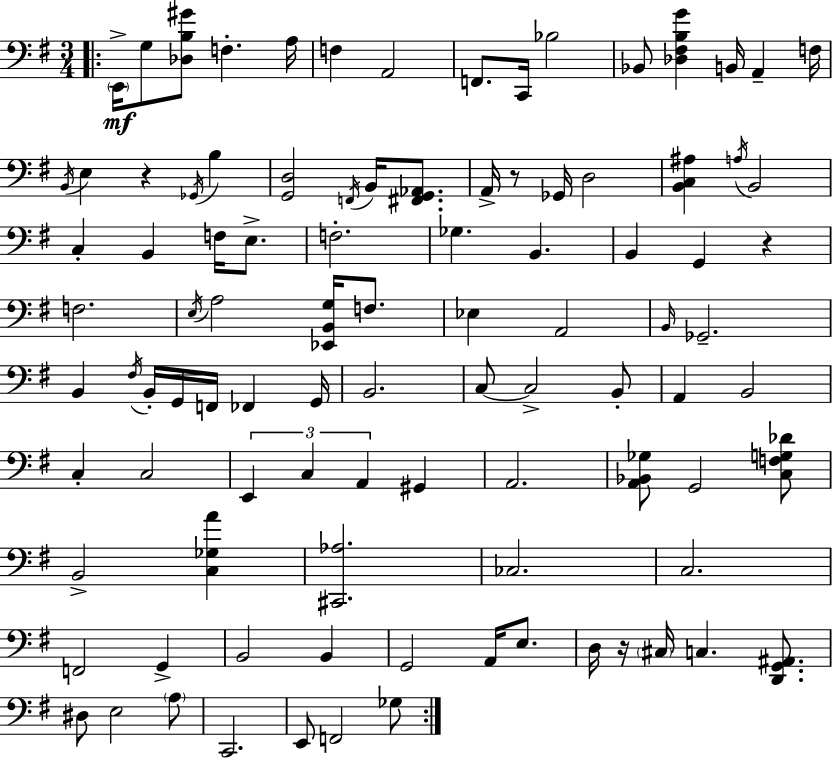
E2/s G3/e [Db3,B3,G#4]/e F3/q. A3/s F3/q A2/h F2/e. C2/s Bb3/h Bb2/e [Db3,F#3,B3,G4]/q B2/s A2/q F3/s {B2/s} E3/q R/q {Gb2/s} B3/q [G2,D3]/h {F2/s} B2/s [F#2,G2,Ab2]/e. A2/s R/e Gb2/s D3/h [B2,C3,A#3]/q {A3/s} B2/h C3/q B2/q F3/s E3/e. F3/h. Gb3/q. B2/q. B2/q G2/q R/q F3/h. {E3/s} A3/h [Eb2,B2,G3]/s F3/e. Eb3/q A2/h {B2/s} Gb2/h. B2/q {F#3/s} B2/s G2/s F2/s Fb2/q G2/s B2/h. C3/e C3/h B2/e A2/q B2/h C3/q C3/h 3(E2/q C3/q A2/q) G#2/q A2/h. [A2,Bb2,Gb3]/e G2/h [C3,F3,G3,Db4]/e B2/h [C3,Gb3,A4]/q [C#2,Ab3]/h. Cb3/h. C3/h. F2/h G2/q B2/h B2/q G2/h A2/s E3/e. D3/s R/s C#3/s C3/q. [D2,G2,A#2]/e. D#3/e E3/h A3/e C2/h. E2/e F2/h Gb3/e